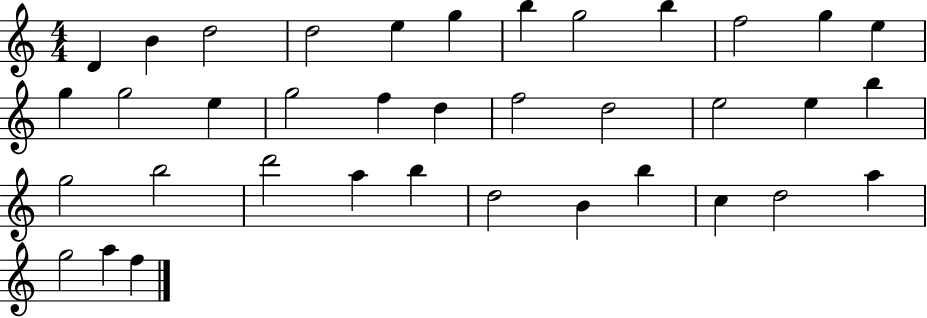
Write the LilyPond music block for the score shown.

{
  \clef treble
  \numericTimeSignature
  \time 4/4
  \key c \major
  d'4 b'4 d''2 | d''2 e''4 g''4 | b''4 g''2 b''4 | f''2 g''4 e''4 | \break g''4 g''2 e''4 | g''2 f''4 d''4 | f''2 d''2 | e''2 e''4 b''4 | \break g''2 b''2 | d'''2 a''4 b''4 | d''2 b'4 b''4 | c''4 d''2 a''4 | \break g''2 a''4 f''4 | \bar "|."
}